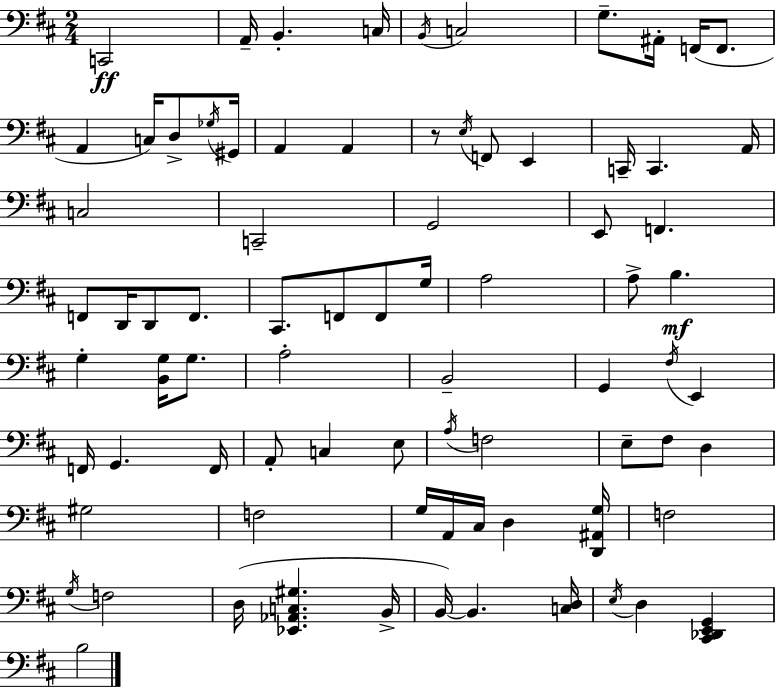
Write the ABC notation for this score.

X:1
T:
M:2/4
L:1/8
K:D clef=bass
!ff!=C,,4 | !tenuto!A,,/2 .B,,3 =C,/2 | {/B,,/2} =C,4 | !tenuto!G,3/2 .^A,,/2 (=F,,/2 =F,,3/2 |
A,,2 =C,/2) !accent!D, {/_G,/2} ^G,,/2 | A,,2 A,,2 | z {/E,/2} =F,, E,,2 | !tenuto!=C,,/2 =C,,3 A,,/2 |
=C,4 | !tenuto!=C,,4 | G,,4 | E,, =F,,3 |
=F,, D,,/2 D,, =F,,3/2 | C,,3/2 =F,, =F,, G,/2 | A,4 | !accent!A, !mf!B,3 |
.G,2 [B,,G,]/2 G,3/2 | .A,4 | !tenuto!B,,4 | G,,2 {/F,/2} E,,2 |
=F,,/2 G,,3 =F,,/2 | .A,, =C,2 E, | {/A,/2} =F,4 | !tenuto!E, F, D,2 |
^G,4 | =F,4 | G,/2 A,,/2 C,/2 D,2 [D,,^A,,G,]/2 | =F,4 |
{/G,/2} =F,4 | (D,/2 [_E,,_A,,=C,^G,]3 !accent!B,,/2 | B,,/2-) B,,3 [=C,D,]/2 | {/E,/2} D,2 [C,,_D,,E,,G,,]2 |
B,4 |]